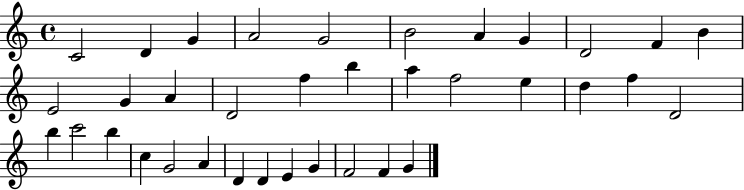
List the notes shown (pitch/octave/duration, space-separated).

C4/h D4/q G4/q A4/h G4/h B4/h A4/q G4/q D4/h F4/q B4/q E4/h G4/q A4/q D4/h F5/q B5/q A5/q F5/h E5/q D5/q F5/q D4/h B5/q C6/h B5/q C5/q G4/h A4/q D4/q D4/q E4/q G4/q F4/h F4/q G4/q